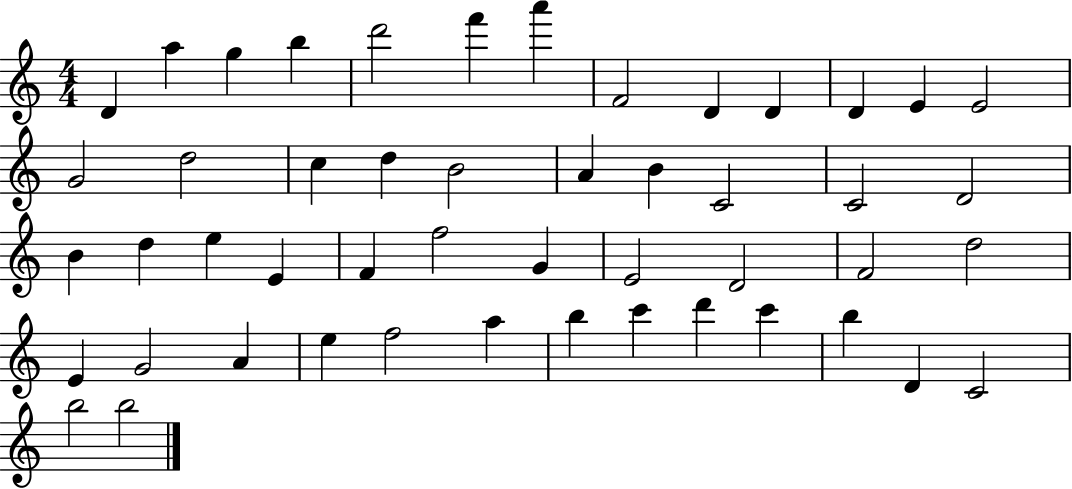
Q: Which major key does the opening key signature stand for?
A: C major